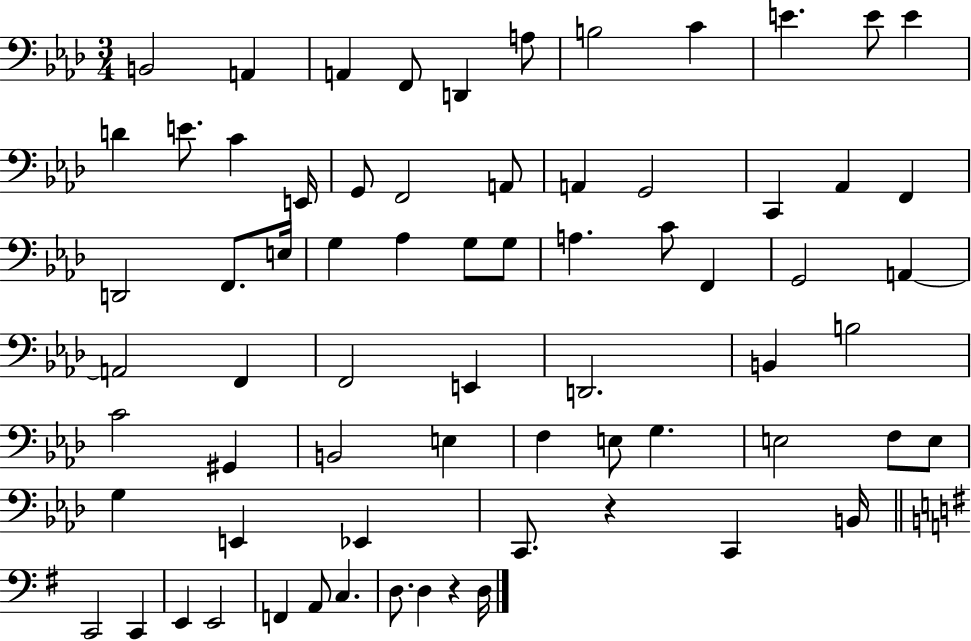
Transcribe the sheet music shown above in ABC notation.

X:1
T:
M:3/4
L:1/8
K:Ab clef=bass
=B,,4 =A,,2 | =A,,2 F,, =D,,2 =A, | =B,4 C2 | =E3 =E =E2 |
=D2 =E3/2 C2 =E,,/2 | G,, F,,4 =A,, | =A,,2 G,,4 | C,,2 A,,2 F,,2 |
=D,,4 F,,3/2 =E,/2 | G,2 A,2 G, G, | =A,3 C F,,2 | G,,4 =A,,2- |
=A,,4 F,,2 | F,,4 =E,,2 | =D,,6 | =B,,2 =B,4 |
C4 ^G,,2 | =B,,4 =E,2 | F,2 =E, G,3 | =E,4 F, =E, |
G,2 =E,,2 _E,,2 | C,,3/2 z2 C,,2 =B,,/2 ||
K:Em clef=bass
C,,4 C,,2 | E,,2 E,,4 | =F,,2 A,, C,3 | D,3/2 D,2 z2 D,/2 |]